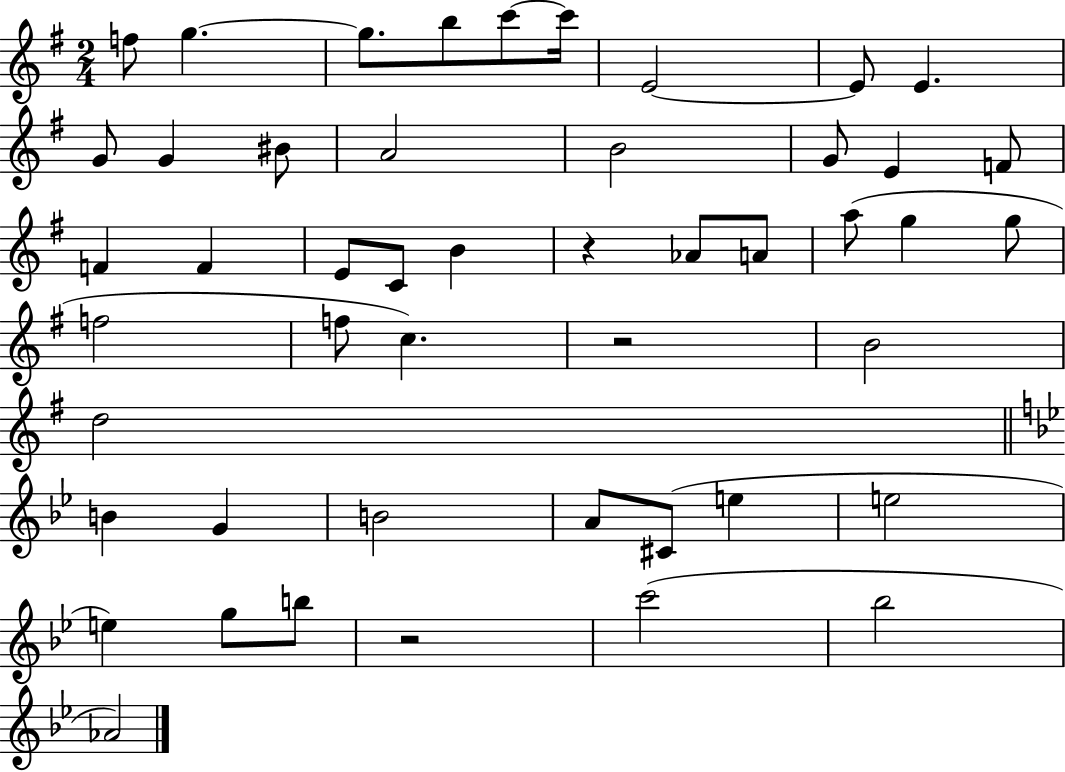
F5/e G5/q. G5/e. B5/e C6/e C6/s E4/h E4/e E4/q. G4/e G4/q B#4/e A4/h B4/h G4/e E4/q F4/e F4/q F4/q E4/e C4/e B4/q R/q Ab4/e A4/e A5/e G5/q G5/e F5/h F5/e C5/q. R/h B4/h D5/h B4/q G4/q B4/h A4/e C#4/e E5/q E5/h E5/q G5/e B5/e R/h C6/h Bb5/h Ab4/h